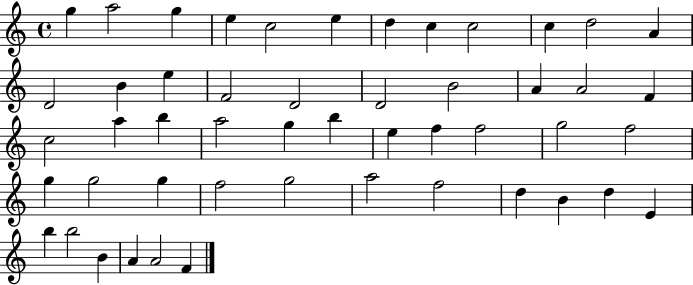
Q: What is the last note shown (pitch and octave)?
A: F4